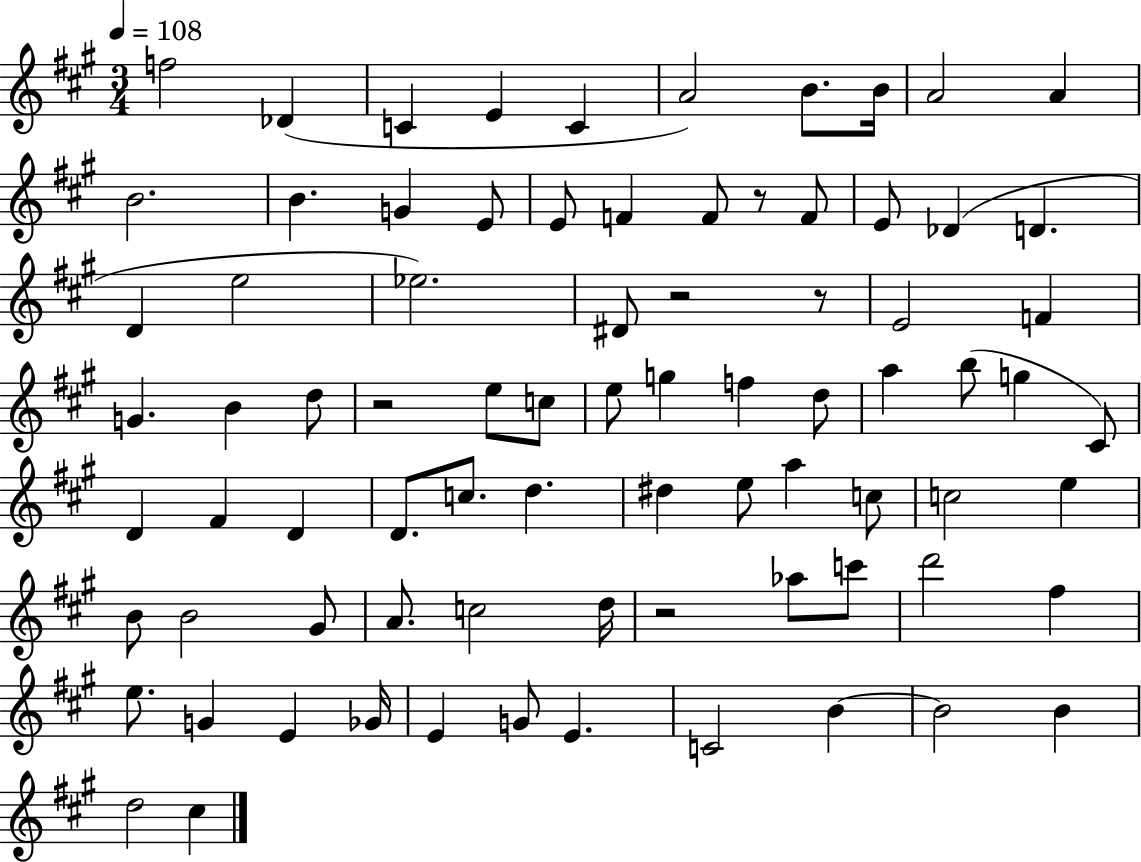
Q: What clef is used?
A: treble